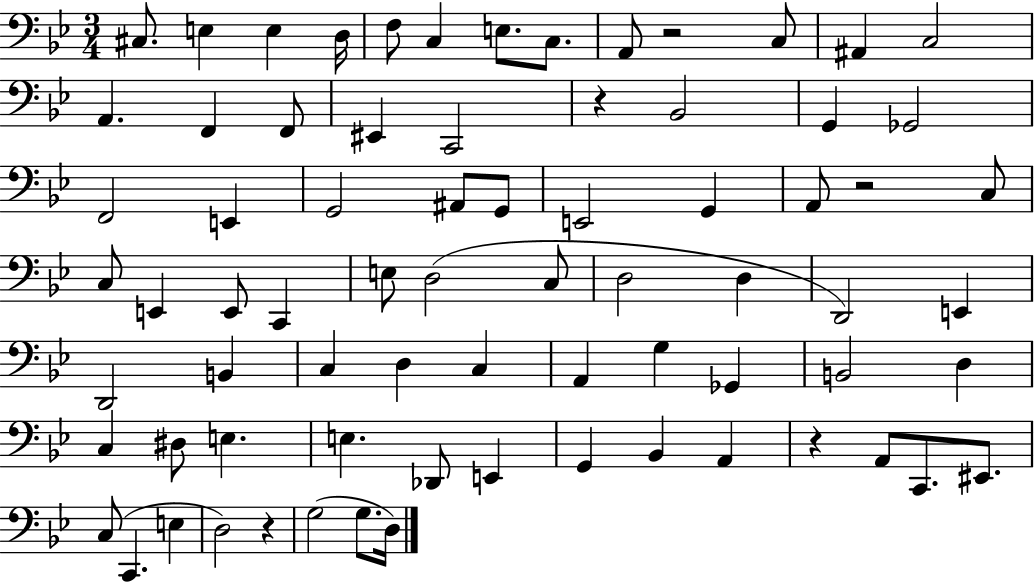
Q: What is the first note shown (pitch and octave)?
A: C#3